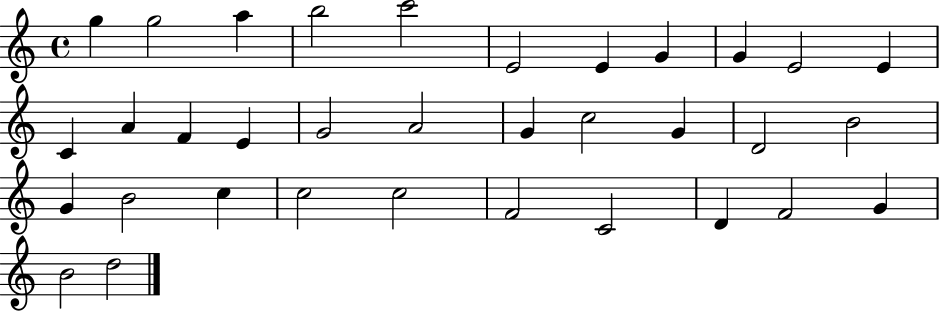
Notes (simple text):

G5/q G5/h A5/q B5/h C6/h E4/h E4/q G4/q G4/q E4/h E4/q C4/q A4/q F4/q E4/q G4/h A4/h G4/q C5/h G4/q D4/h B4/h G4/q B4/h C5/q C5/h C5/h F4/h C4/h D4/q F4/h G4/q B4/h D5/h